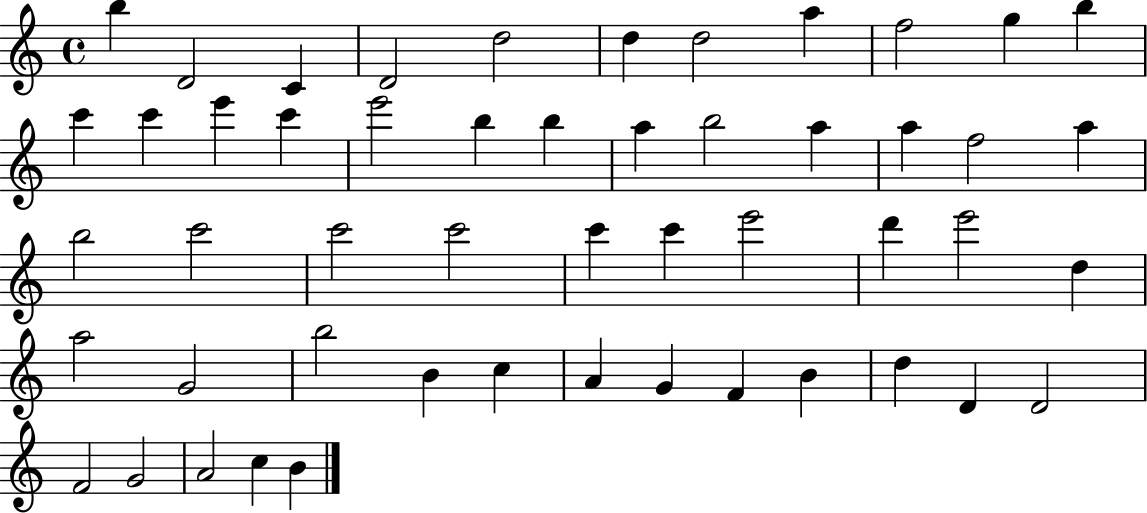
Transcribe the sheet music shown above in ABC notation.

X:1
T:
M:C
L:1/8
K:C
b2 D4 C2 | D4 d4 | d2 d4 a2 | f4 g2 b2 |
c'2 c'2 e'2 c'2 | e'4 b2 b2 | a2 b4 a2 | a2 f4 a2 |
b4 c'4 | c'4 c'4 | c'2 c'2 e'4 | d'2 e'4 d2 |
a4 G4 | b4 B2 c2 | A2 G2 F2 B2 | d2 D2 D4 |
F4 G4 | A4 c2 B2 |]